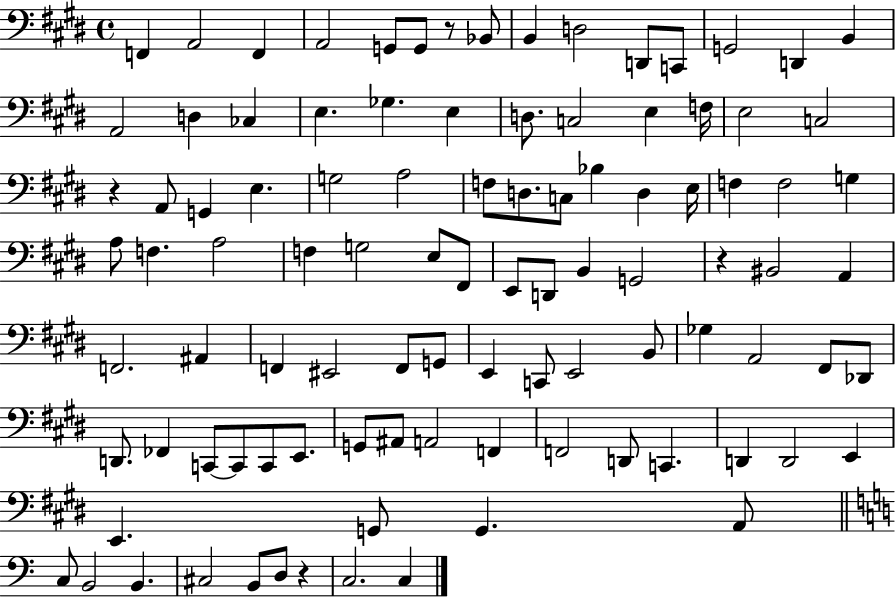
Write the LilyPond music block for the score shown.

{
  \clef bass
  \time 4/4
  \defaultTimeSignature
  \key e \major
  f,4 a,2 f,4 | a,2 g,8 g,8 r8 bes,8 | b,4 d2 d,8 c,8 | g,2 d,4 b,4 | \break a,2 d4 ces4 | e4. ges4. e4 | d8. c2 e4 f16 | e2 c2 | \break r4 a,8 g,4 e4. | g2 a2 | f8 d8. c8 bes4 d4 e16 | f4 f2 g4 | \break a8 f4. a2 | f4 g2 e8 fis,8 | e,8 d,8 b,4 g,2 | r4 bis,2 a,4 | \break f,2. ais,4 | f,4 eis,2 f,8 g,8 | e,4 c,8 e,2 b,8 | ges4 a,2 fis,8 des,8 | \break d,8. fes,4 c,8~ c,8 c,8 e,8. | g,8 ais,8 a,2 f,4 | f,2 d,8 c,4. | d,4 d,2 e,4 | \break e,4. g,8 g,4. a,8 | \bar "||" \break \key c \major c8 b,2 b,4. | cis2 b,8 d8 r4 | c2. c4 | \bar "|."
}